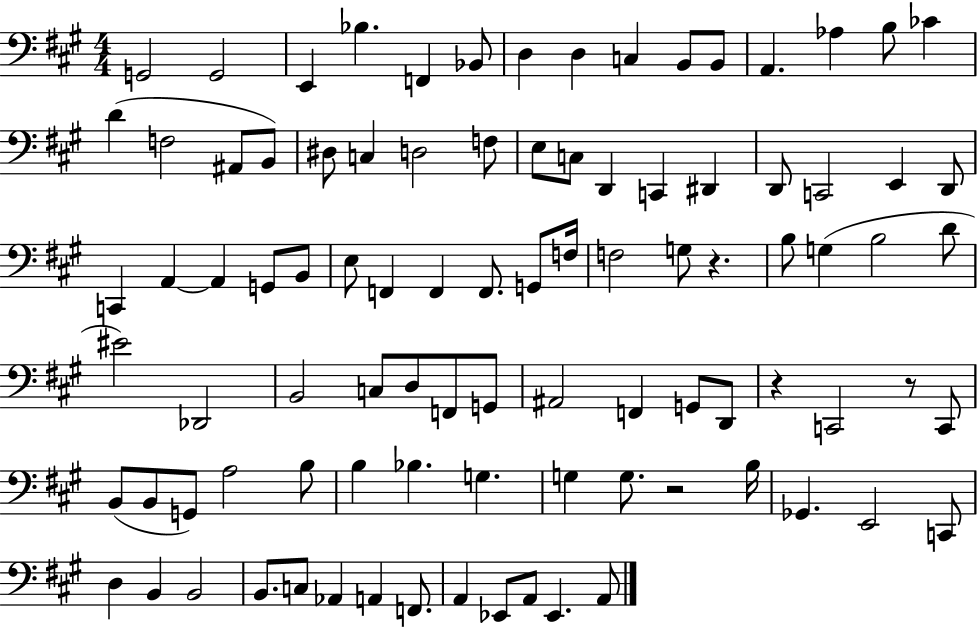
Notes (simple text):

G2/h G2/h E2/q Bb3/q. F2/q Bb2/e D3/q D3/q C3/q B2/e B2/e A2/q. Ab3/q B3/e Cb4/q D4/q F3/h A#2/e B2/e D#3/e C3/q D3/h F3/e E3/e C3/e D2/q C2/q D#2/q D2/e C2/h E2/q D2/e C2/q A2/q A2/q G2/e B2/e E3/e F2/q F2/q F2/e. G2/e F3/s F3/h G3/e R/q. B3/e G3/q B3/h D4/e E#4/h Db2/h B2/h C3/e D3/e F2/e G2/e A#2/h F2/q G2/e D2/e R/q C2/h R/e C2/e B2/e B2/e G2/e A3/h B3/e B3/q Bb3/q. G3/q. G3/q G3/e. R/h B3/s Gb2/q. E2/h C2/e D3/q B2/q B2/h B2/e. C3/e Ab2/q A2/q F2/e. A2/q Eb2/e A2/e Eb2/q. A2/e